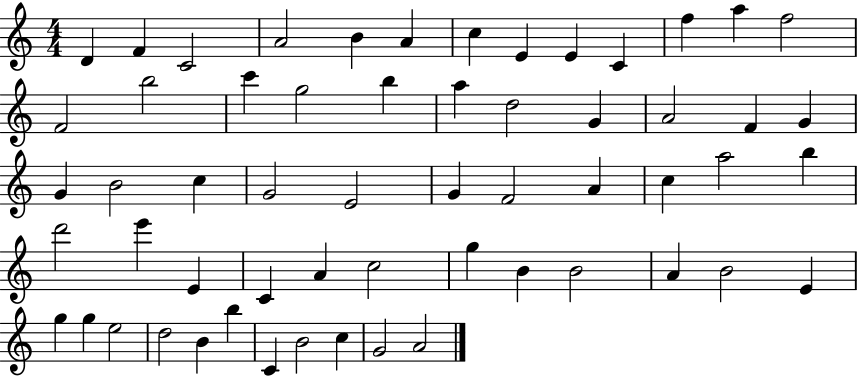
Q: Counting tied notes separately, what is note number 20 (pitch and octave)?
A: D5